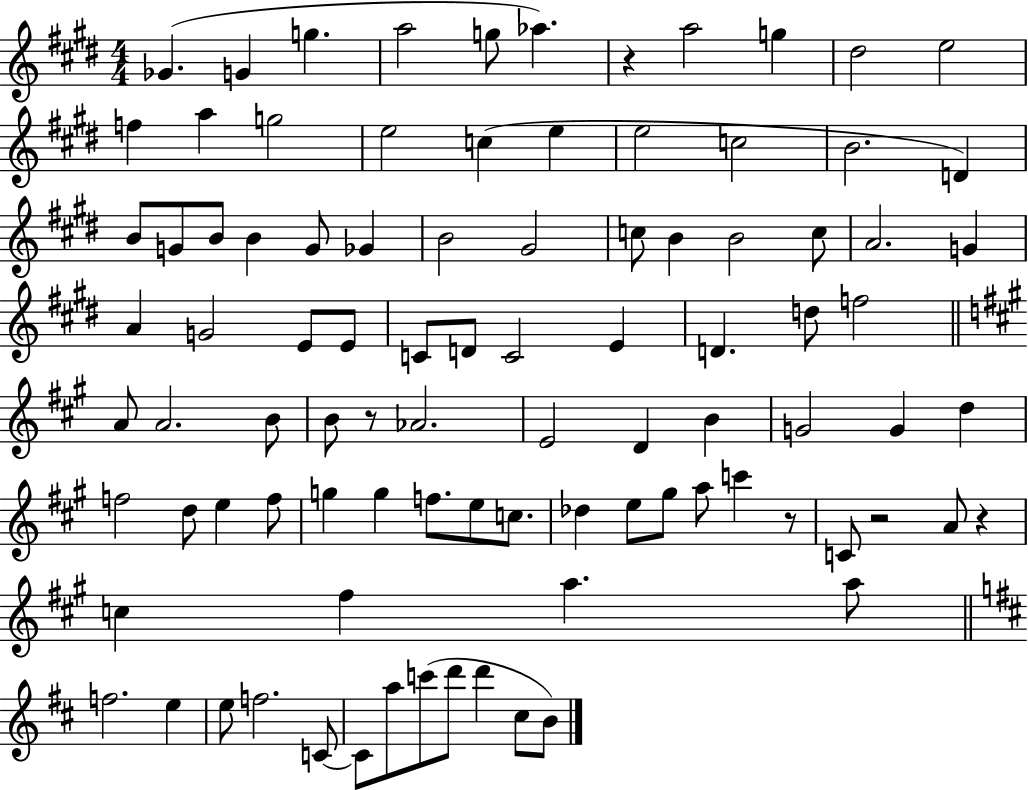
X:1
T:
M:4/4
L:1/8
K:E
(_G3 =G2 =g3 | a4 =g _a3) | z2 a4 =g2 | d4 e4 |
=f2 a2 =g4 | e4 (=c2 e2 | e4 =c4 | B6 =D2) |
B =G B B2 =G _G2 | B4 G4 | =c B2 B4 =c | A6 =G2 |
A2 =G4 E E | =C =D =C4 E2 | =D3 =d =f4 ||
K:A
A A6 B | B z _A6 | E4 D2 B2 | =G4 =G2 d2 |
=f4 d e2 =f | =g2 =g2 =f3/2 e =c3/2 | _d2 e g a =c'2 z | =C z4 A z2 |
=c2 f2 a3 a ||
K:D
=f6 e2 | e =f6 =C- | =C a (=c' d' d'2 ^c B) |]